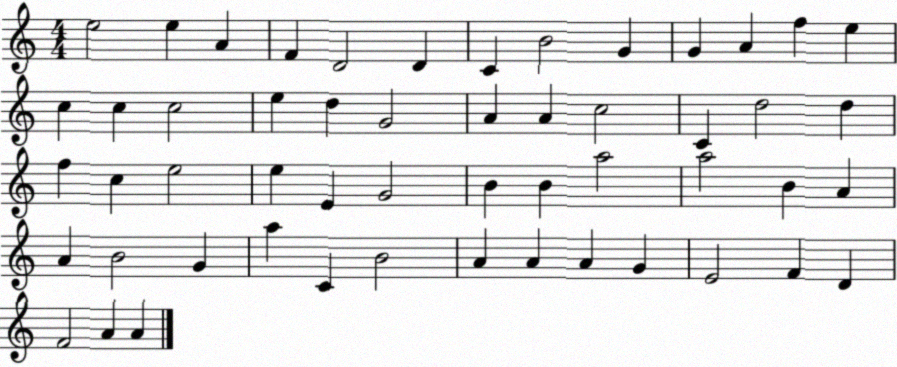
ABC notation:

X:1
T:
M:4/4
L:1/8
K:C
e4 e2 A2 | F2 D4 D2 | C2 B4 G2 | G2 A2 f2 e2 |
c2 c2 c4 | e2 d2 G4 | A2 A2 c4 | C2 d4 d2 |
f2 c2 e4 | e2 E2 G4 | B2 B2 a4 | a4 B2 A2 |
A2 B4 G2 | a2 C2 B4 | A2 A2 A2 G2 | E4 F2 D2 |
F4 A2 A2 |]